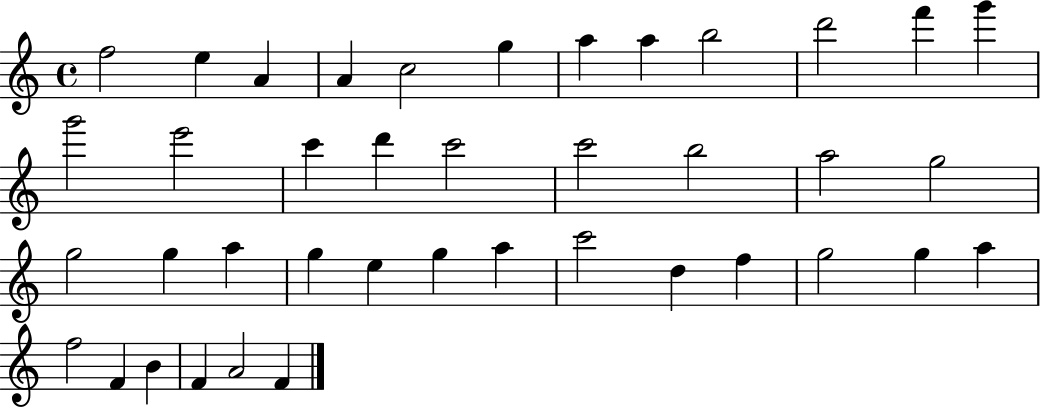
F5/h E5/q A4/q A4/q C5/h G5/q A5/q A5/q B5/h D6/h F6/q G6/q G6/h E6/h C6/q D6/q C6/h C6/h B5/h A5/h G5/h G5/h G5/q A5/q G5/q E5/q G5/q A5/q C6/h D5/q F5/q G5/h G5/q A5/q F5/h F4/q B4/q F4/q A4/h F4/q